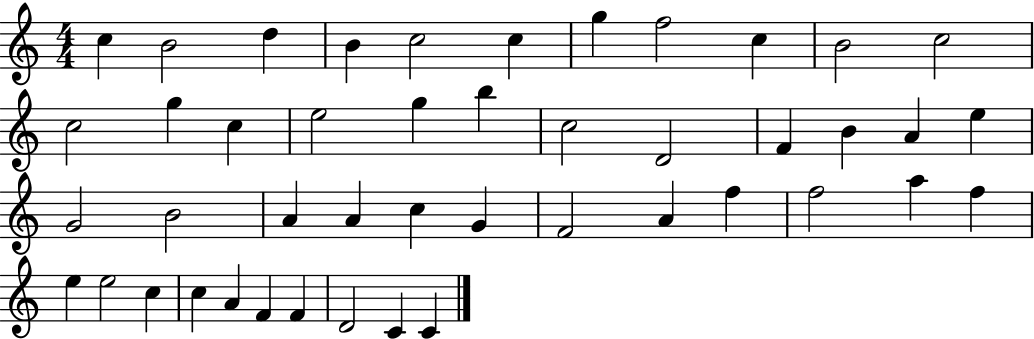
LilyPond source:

{
  \clef treble
  \numericTimeSignature
  \time 4/4
  \key c \major
  c''4 b'2 d''4 | b'4 c''2 c''4 | g''4 f''2 c''4 | b'2 c''2 | \break c''2 g''4 c''4 | e''2 g''4 b''4 | c''2 d'2 | f'4 b'4 a'4 e''4 | \break g'2 b'2 | a'4 a'4 c''4 g'4 | f'2 a'4 f''4 | f''2 a''4 f''4 | \break e''4 e''2 c''4 | c''4 a'4 f'4 f'4 | d'2 c'4 c'4 | \bar "|."
}